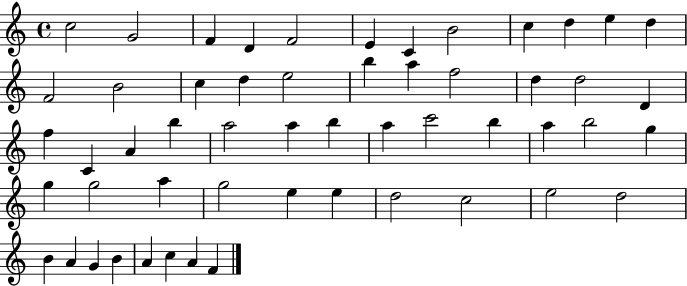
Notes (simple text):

C5/h G4/h F4/q D4/q F4/h E4/q C4/q B4/h C5/q D5/q E5/q D5/q F4/h B4/h C5/q D5/q E5/h B5/q A5/q F5/h D5/q D5/h D4/q F5/q C4/q A4/q B5/q A5/h A5/q B5/q A5/q C6/h B5/q A5/q B5/h G5/q G5/q G5/h A5/q G5/h E5/q E5/q D5/h C5/h E5/h D5/h B4/q A4/q G4/q B4/q A4/q C5/q A4/q F4/q